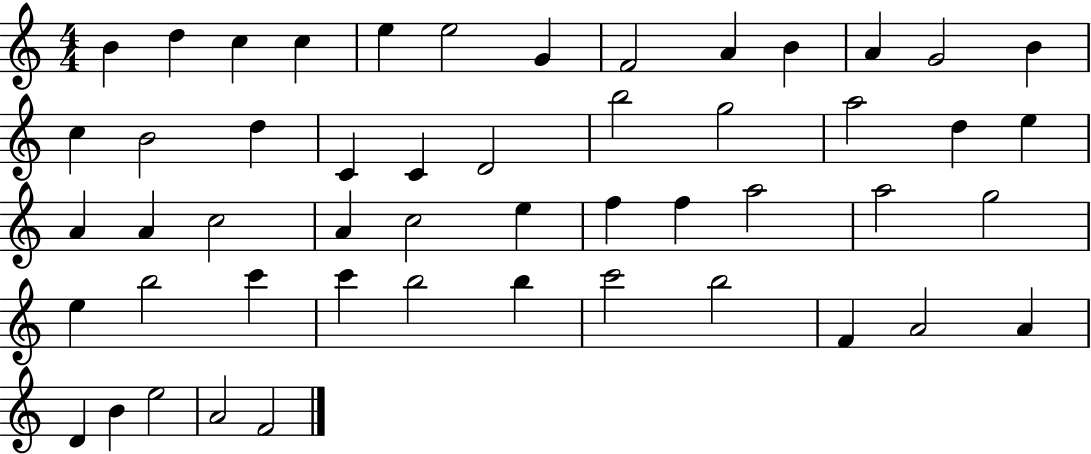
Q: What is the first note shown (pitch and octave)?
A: B4